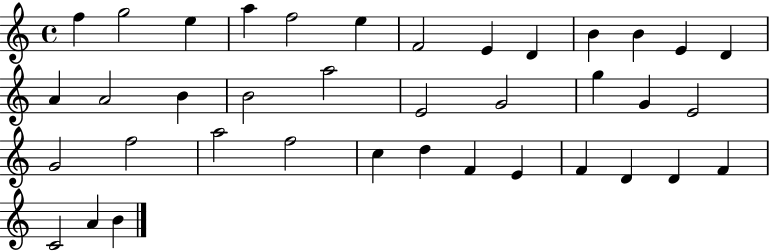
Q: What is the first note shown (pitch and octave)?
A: F5